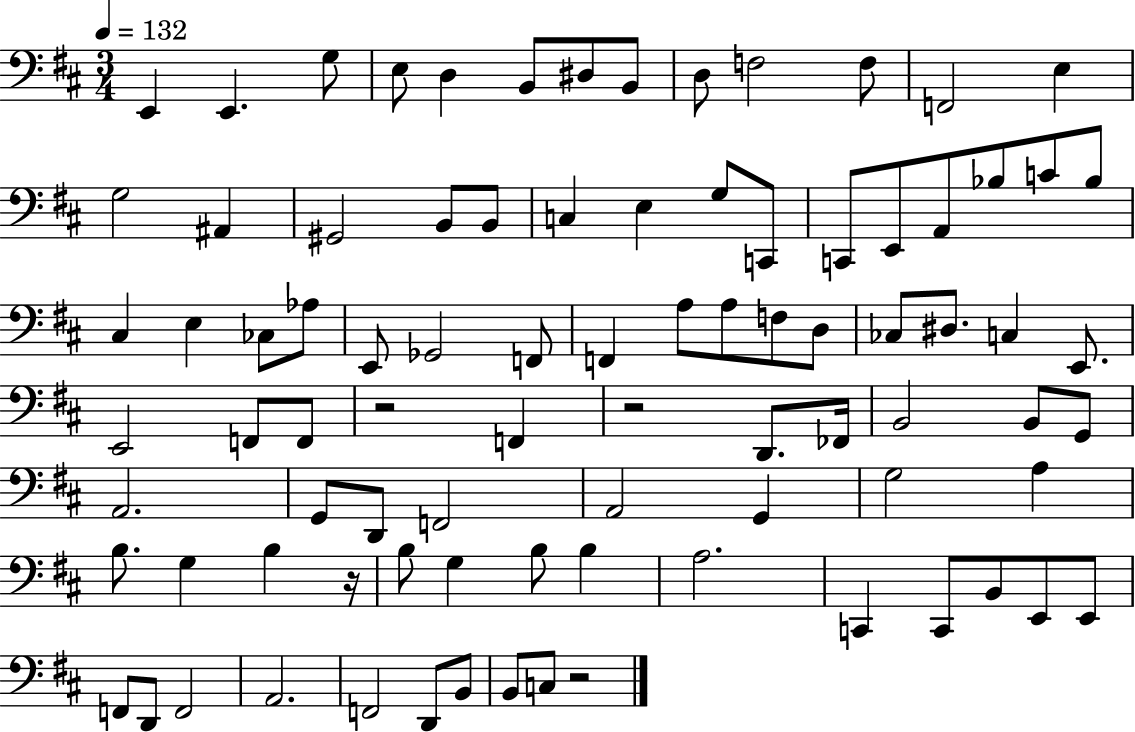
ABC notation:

X:1
T:
M:3/4
L:1/8
Q:1/4=132
K:D clef=bass
E,,2 E,,3 G, | E, D,2 B,, ^D, B,, | D, =F,4 =F, | =F,,4 E,2 |
G,4 ^A,,2 | ^G,,4 B,, B,, | =C,2 E,2 G, =C,, | =C,, E,, A,, _B, =C _B, |
C,2 E,2 _C, _A, | E,, _G,,4 =F,, | =F,,2 A, A, =F, D, | _C, ^D,3/2 =C,2 E,,3/2 |
E,,4 =F,, =F,, | z4 =F,,2 | z4 D,,3/2 _F,,/2 | B,,4 B,, G,, |
A,,6 | G,, D,, =F,,4 | A,,4 G,,2 | G,4 A,2 |
B,3/2 G,2 B,2 z/2 | B, G,2 B, B,2 | A,6 | =C,,2 =C,, B,, E,, E,, |
=F,, D,, =F,,4 | A,,6 | =F,,4 D,, B,, | B,, =C, z4 |]